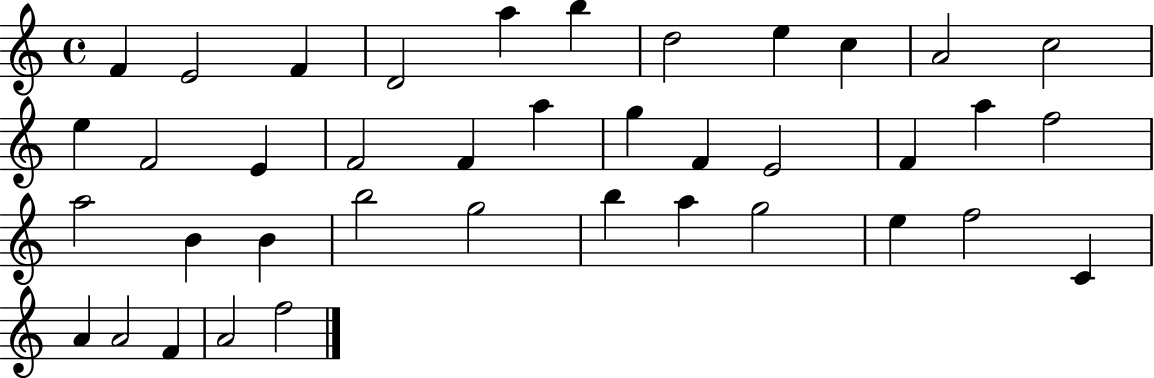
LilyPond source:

{
  \clef treble
  \time 4/4
  \defaultTimeSignature
  \key c \major
  f'4 e'2 f'4 | d'2 a''4 b''4 | d''2 e''4 c''4 | a'2 c''2 | \break e''4 f'2 e'4 | f'2 f'4 a''4 | g''4 f'4 e'2 | f'4 a''4 f''2 | \break a''2 b'4 b'4 | b''2 g''2 | b''4 a''4 g''2 | e''4 f''2 c'4 | \break a'4 a'2 f'4 | a'2 f''2 | \bar "|."
}